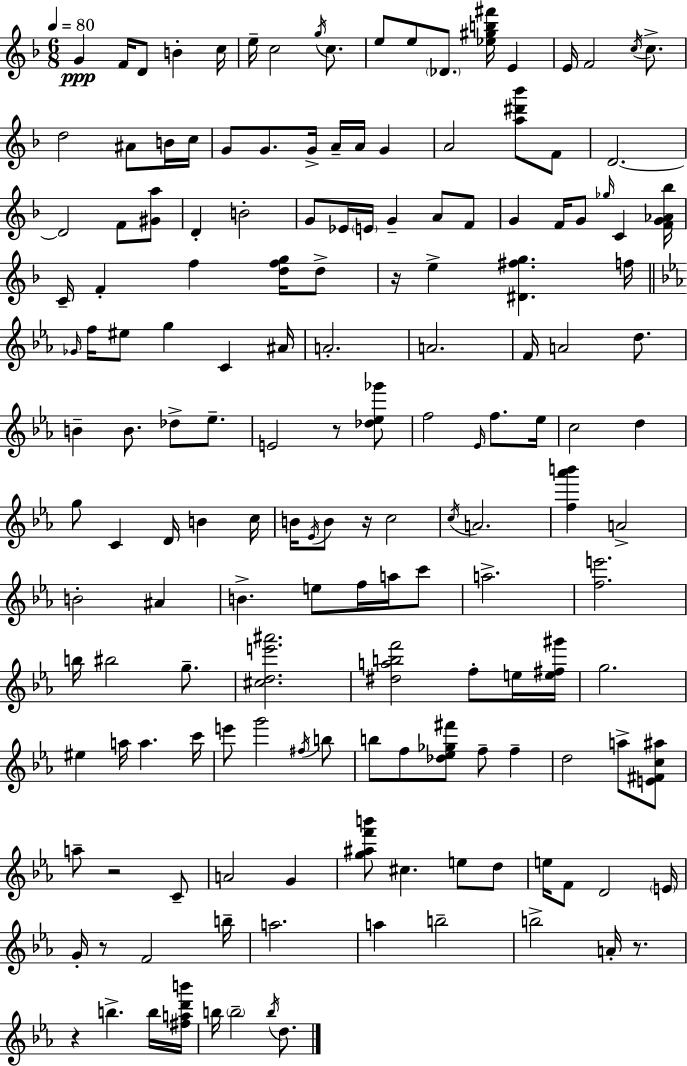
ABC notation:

X:1
T:
M:6/8
L:1/8
Q:1/4=80
K:Dm
!ppp!G2 F/2 D .=B2 c/2 | !tenuto!e/2 c4 {/g/2} c3/2 | e e _D3/2 [_e^g=b^f']/2 =E2 | E/2 F4 {/c/2} !accent!c3/2 |
d4 ^A =B/2 c/2 | G G3/2 !accent!G/2 !tenuto!A/2 A/2 G2 | A4 [a^d'b'] F | D6- |
D4 F [^Ga] | .D2 .=B4 | G _E/2 =E/2 !tenuto!G2 A F | G2 F/2 G {_g/2} C2 [F=G_Ab]/2 |
!tenuto!C/2 .F2 f2 [dfg]/2 !accent!d | z/2 !accent!e2 [^D^fg]3 =f/2 ||
K:Cm
{_G/2} f/2 ^e =g2 C2 ^A/2 | .=A6 | =A6 | F/2 =A4 d3/2 |
!tenuto!=B2 =B3/2 !accent!_d !tenuto!e3/2 | =E4 z [_d_e_g'] | f4 {E/2} f3/2 e/2 | c4 d2 |
g C2 D/2 =B2 c/2 | =B/2 {/E/2} =B z/2 c4 | {/c/2} =A6 | [fa'=b']2 !accent!=A4 |
.=B4 ^A2 | !accent!=B3 =e f/2 =a/2 c' | !accent!=a6 | [f=e']6 |
=b/2 ^b4 !tenuto!g3/2 | [^cd=e'^a']6 | [^d=a=bf']4 .f =e/2 [=e^f^g']/2 | g6 |
^e2 =a/2 =a3 c'/2 | =e' g'4 {/^f/2} =b | =b f [_de_g^f'] !tenuto!=f !tenuto!=f2 | d4 !accent!=a [=E^Fc^a] |
!tenuto!=a z4 !tenuto!C | =A4 G2 | [g^af'=b'] ^c3 =e d | =e/2 F D4 =E/2 |
.G/2 z F4 !tenuto!=b/2 | =a6 | =a2 !tenuto!=b4 | !accent!=b4 .=A/2 z3/2 |
z2 !accent!=b3 =b/2 [^f=ad'=b']/2 | =b/2 !tenuto!=b4 {/=b/2} d3/2 |]